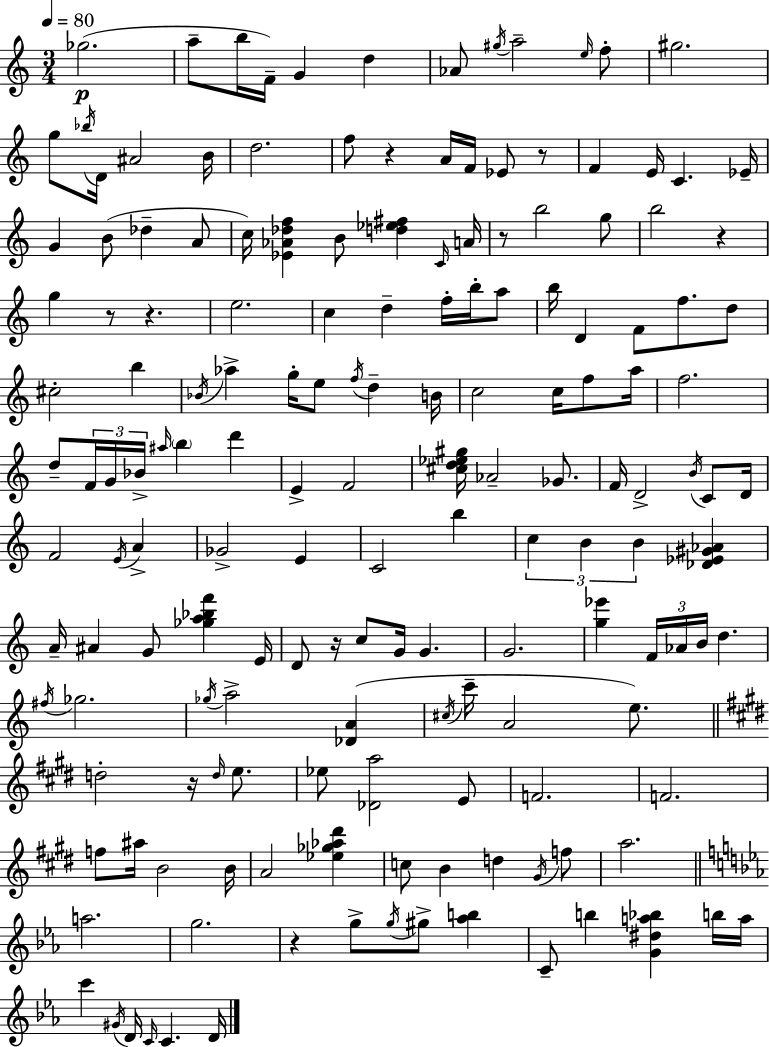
Gb5/h. A5/e B5/s F4/s G4/q D5/q Ab4/e {G#5/s} A5/h {E5/s} F5/e G#5/h. G5/e {Bb5/s} D4/s A#4/h B4/s D5/h. F5/e R/q A4/s F4/s Eb4/e R/e F4/q E4/s C4/q. Eb4/s G4/q B4/e Db5/q A4/e C5/s [Eb4,Ab4,Db5,F5]/q B4/e [D5,Eb5,F#5]/q {C4/s} A4/s R/e B5/h G5/e B5/h R/q G5/q R/e R/q. E5/h. C5/q D5/q F5/s B5/s A5/e B5/s D4/q F4/e F5/e. D5/e C#5/h B5/q {Bb4/s} Ab5/q G5/s E5/e {F5/s} D5/q B4/s C5/h C5/s F5/e A5/s F5/h. D5/e 3(F4/s G4/s Bb4/s) {A#5/s} B5/q D6/q E4/q F4/h [C#5,D5,Eb5,G#5]/s Ab4/h Gb4/e. F4/s D4/h {B4/s} C4/e D4/s F4/h {E4/s} A4/q Gb4/h E4/q C4/h B5/q 3(C5/q B4/q B4/q) [Db4,Eb4,G#4,Ab4]/q A4/s A#4/q G4/e [Gb5,A5,Bb5,F6]/q E4/s D4/e R/s C5/e G4/s G4/q. G4/h. [G5,Eb6]/q 3(F4/s Ab4/s B4/s) D5/q. {F#5/s} Gb5/h. {Gb5/s} A5/h [Db4,A4]/q {C#5/s} C6/s A4/h E5/e. D5/h R/s {D5/s} E5/e. Eb5/e [Db4,A5]/h E4/e F4/h. F4/h. F5/e A#5/s B4/h B4/s A4/h [Eb5,Gb5,Ab5,D#6]/q C5/e B4/q D5/q {G#4/s} F5/e A5/h. A5/h. G5/h. R/q G5/e {G5/s} G#5/e [Ab5,B5]/q C4/e B5/q [G4,D#5,A5,Bb5]/q B5/s A5/s C6/q {G#4/s} D4/s {C4/s} C4/q. D4/s